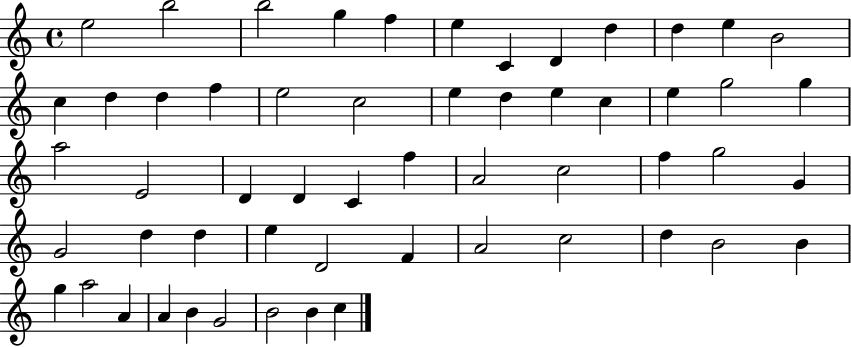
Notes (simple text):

E5/h B5/h B5/h G5/q F5/q E5/q C4/q D4/q D5/q D5/q E5/q B4/h C5/q D5/q D5/q F5/q E5/h C5/h E5/q D5/q E5/q C5/q E5/q G5/h G5/q A5/h E4/h D4/q D4/q C4/q F5/q A4/h C5/h F5/q G5/h G4/q G4/h D5/q D5/q E5/q D4/h F4/q A4/h C5/h D5/q B4/h B4/q G5/q A5/h A4/q A4/q B4/q G4/h B4/h B4/q C5/q